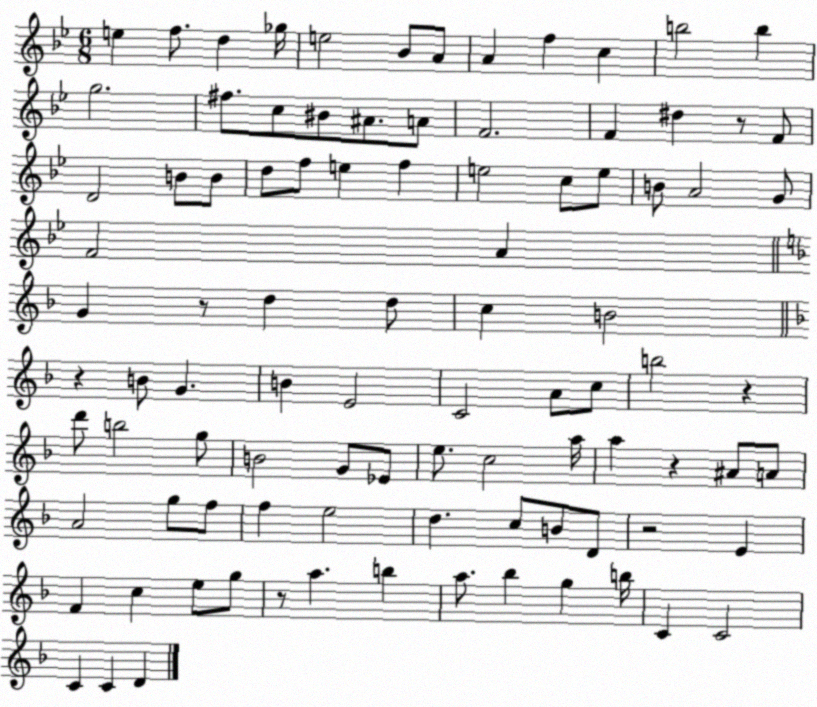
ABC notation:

X:1
T:
M:6/8
L:1/8
K:Bb
=e2 f3/2 d2 _g/2 | =e4 B A | A2 f2 c2 | =b4 =b2 |
g6 | ^f3/2 c ^B ^A3/2 =A | F6 | F2 ^d2 z F |
D4 =B =B | d f =e2 f2 | =e4 c =e | =B A4 G |
F4 A2 ||
K:Dm
G2 z d2 d | c2 =B4 ||
K:F
z2 =B G3 | =B2 E4 | C4 A c | =b4 z2 |
d' =b4 g | =B4 G _E | e3/2 c4 a/2 | a2 z2 ^A =A |
A4 g f | f2 e4 | d3 c =B D | z4 E2 |
F2 c2 e g | z a3 =b2 | a3/2 b2 g2 =b/2 | C2 C4 |
C2 C2 D2 |]